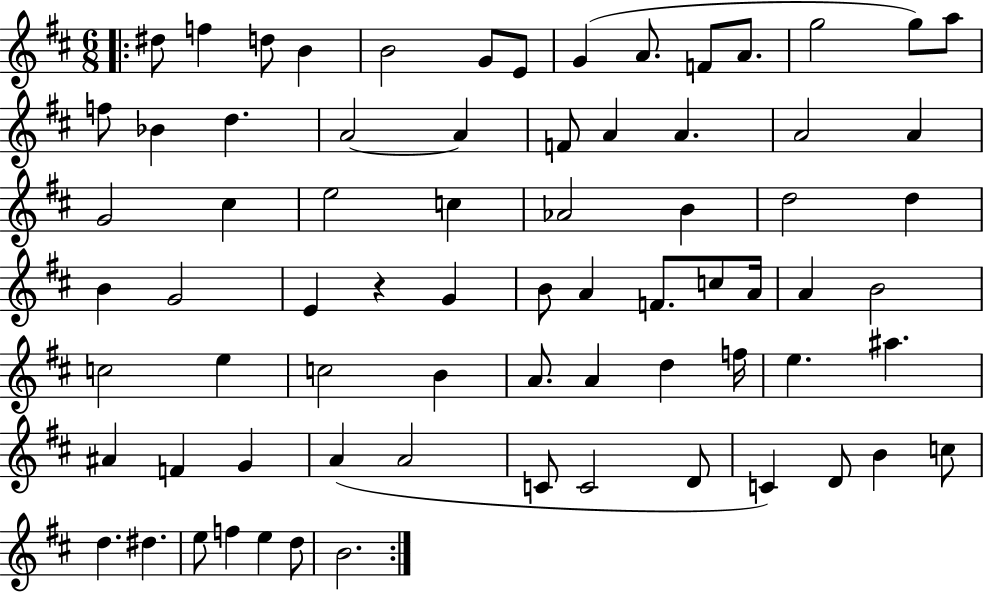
{
  \clef treble
  \numericTimeSignature
  \time 6/8
  \key d \major
  \repeat volta 2 { \bar ".|:" dis''8 f''4 d''8 b'4 | b'2 g'8 e'8 | g'4( a'8. f'8 a'8. | g''2 g''8) a''8 | \break f''8 bes'4 d''4. | a'2~ a'4 | f'8 a'4 a'4. | a'2 a'4 | \break g'2 cis''4 | e''2 c''4 | aes'2 b'4 | d''2 d''4 | \break b'4 g'2 | e'4 r4 g'4 | b'8 a'4 f'8. c''8 a'16 | a'4 b'2 | \break c''2 e''4 | c''2 b'4 | a'8. a'4 d''4 f''16 | e''4. ais''4. | \break ais'4 f'4 g'4 | a'4( a'2 | c'8 c'2 d'8 | c'4) d'8 b'4 c''8 | \break d''4. dis''4. | e''8 f''4 e''4 d''8 | b'2. | }
}